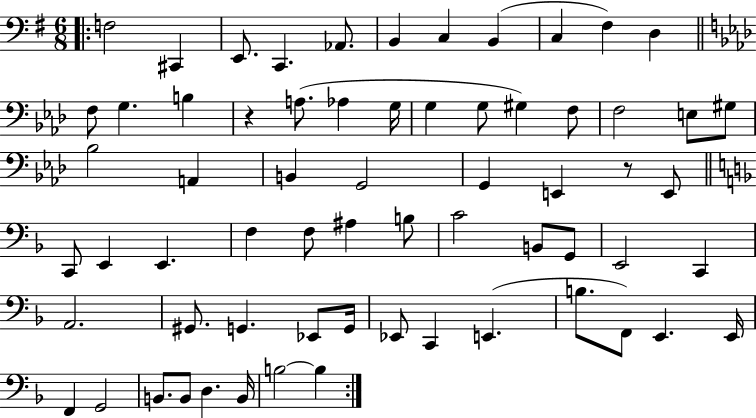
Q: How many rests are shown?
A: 2